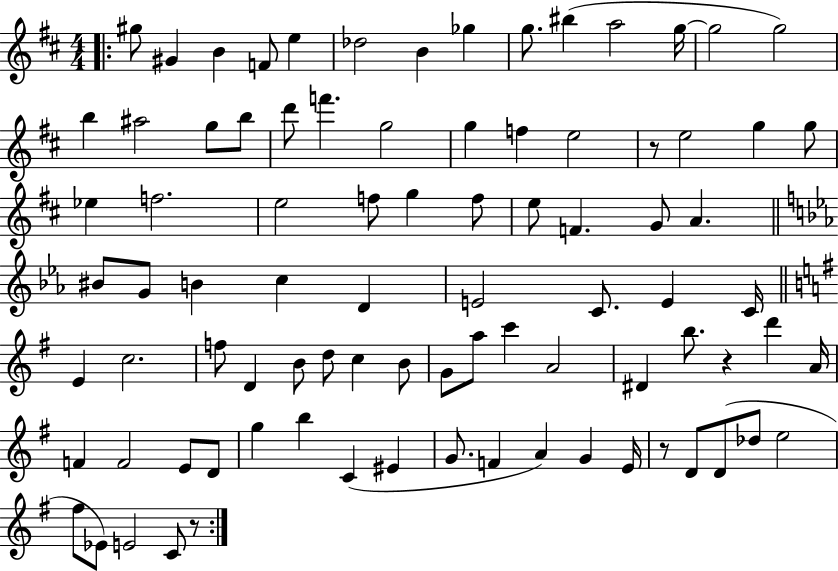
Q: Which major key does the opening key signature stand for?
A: D major